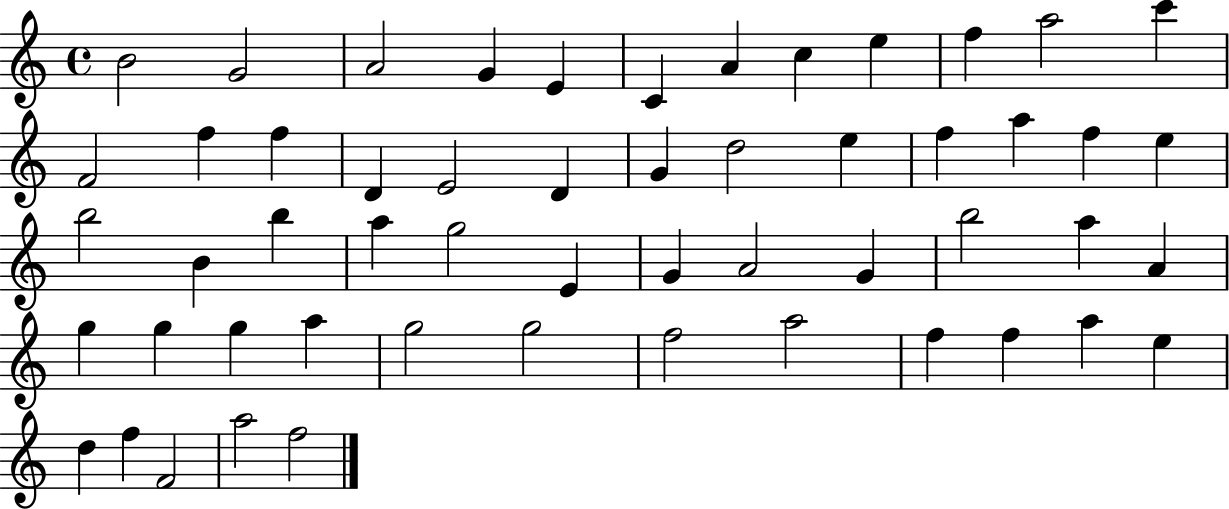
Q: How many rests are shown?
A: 0